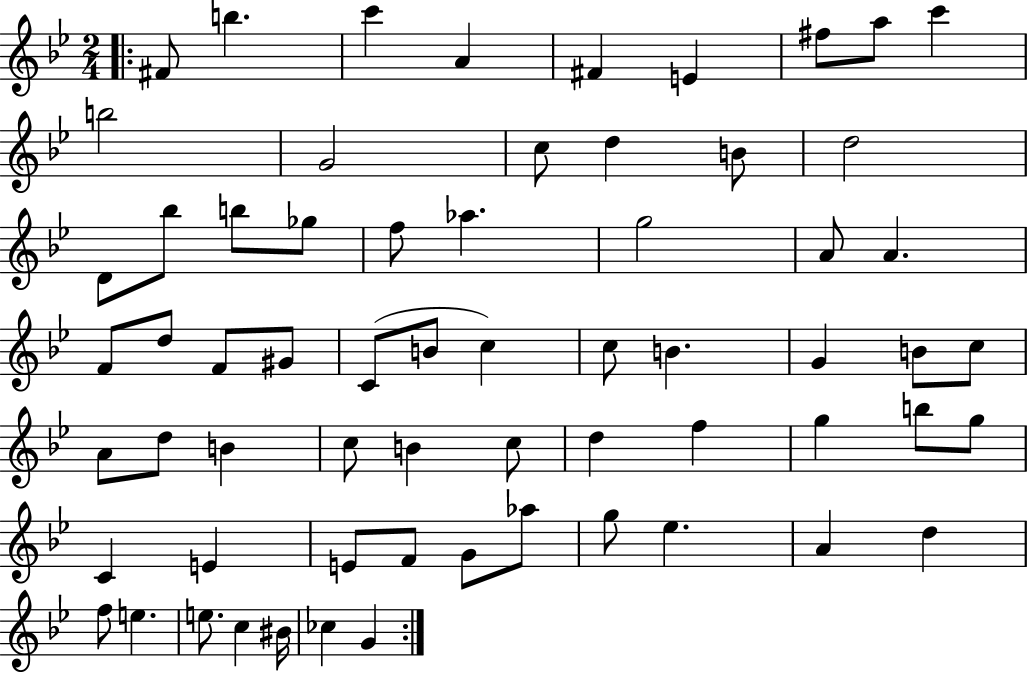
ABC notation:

X:1
T:
M:2/4
L:1/8
K:Bb
|: ^F =b3 | c'2 A2 | ^F2 =E2 | ^f a c'2 |
=b4 | G4 | c d2 =B | d4 |
D b =b _g | f _a3 | g4 | A A3 |
F d F ^G | (C =B c2) | c =B3 | G2 =B c |
A d =B2 | c =B2 c | d2 f2 | g2 =b g |
C2 =E2 | =E F G _a | g e3 | A2 d2 |
f =e3 | =e3/2 c2 ^B/2 | _c2 G2 :|